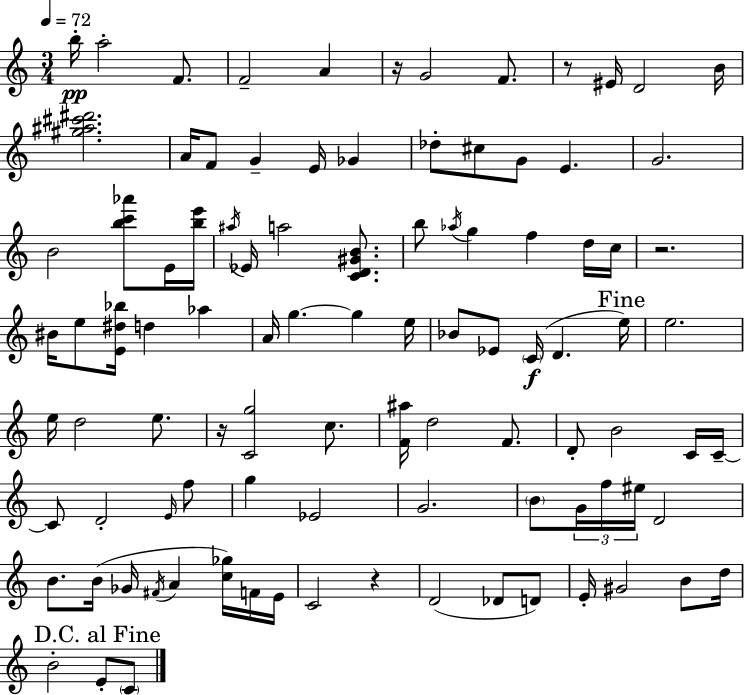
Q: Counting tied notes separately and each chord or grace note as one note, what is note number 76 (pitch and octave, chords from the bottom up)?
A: B4